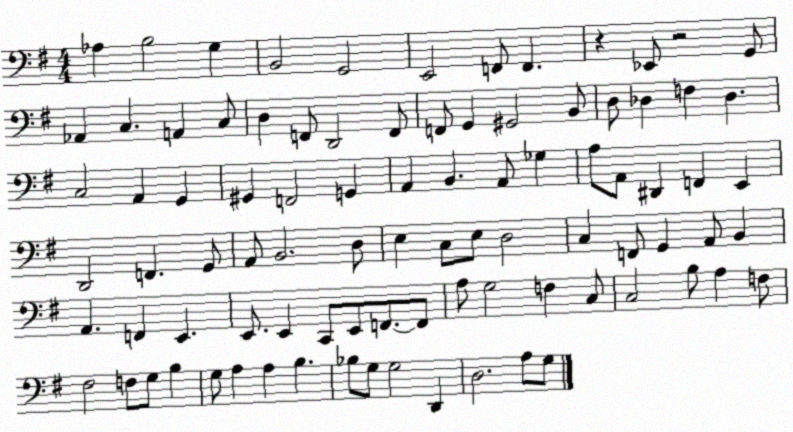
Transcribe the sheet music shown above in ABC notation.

X:1
T:
M:4/4
L:1/8
K:G clef=bass
_A,2 B,4 G,2 | B,,4 G,,4 | E,,4 =F,, =F,,3 | z2 _E,, z4 G,, |
_A,,2 C,3 =A,,2 C, | D,2 =F,, D,,4 =F,, | =F,, G,,2 ^G,,4 B,, | D, _D,2 =F,2 _D,3 |
C,4 A,,2 G,,2 | ^G,,2 =F,,4 =G,,2 | A,,2 B,,3 A,, _G,2 | A, A,, ^D,,2 =F,,2 E,,2 |
D,,4 =F,,3 G,, | A,, B,,6 D, | E,2 C, E, D,4 | C,2 =F,, G,,2 A,, B,,2 |
A,,3 =F,,2 E,,3 | E,,3/2 E,,2 C,, E,, =F,,3/2- =F,, | A, G,4 =F,2 C, | C,4 B, A,2 =F, |
F,4 =F, G, B,2 | G, A,2 A,2 B,3 | _B, G, G,4 D,,2 | D,6 A, G, |]